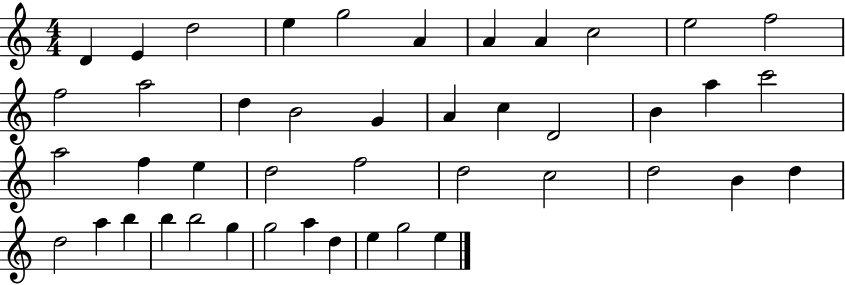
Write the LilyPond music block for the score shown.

{
  \clef treble
  \numericTimeSignature
  \time 4/4
  \key c \major
  d'4 e'4 d''2 | e''4 g''2 a'4 | a'4 a'4 c''2 | e''2 f''2 | \break f''2 a''2 | d''4 b'2 g'4 | a'4 c''4 d'2 | b'4 a''4 c'''2 | \break a''2 f''4 e''4 | d''2 f''2 | d''2 c''2 | d''2 b'4 d''4 | \break d''2 a''4 b''4 | b''4 b''2 g''4 | g''2 a''4 d''4 | e''4 g''2 e''4 | \break \bar "|."
}